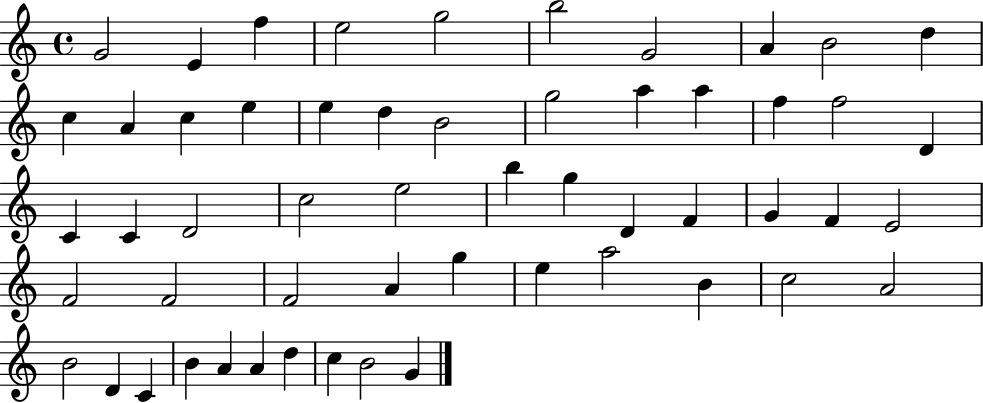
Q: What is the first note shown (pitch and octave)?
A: G4